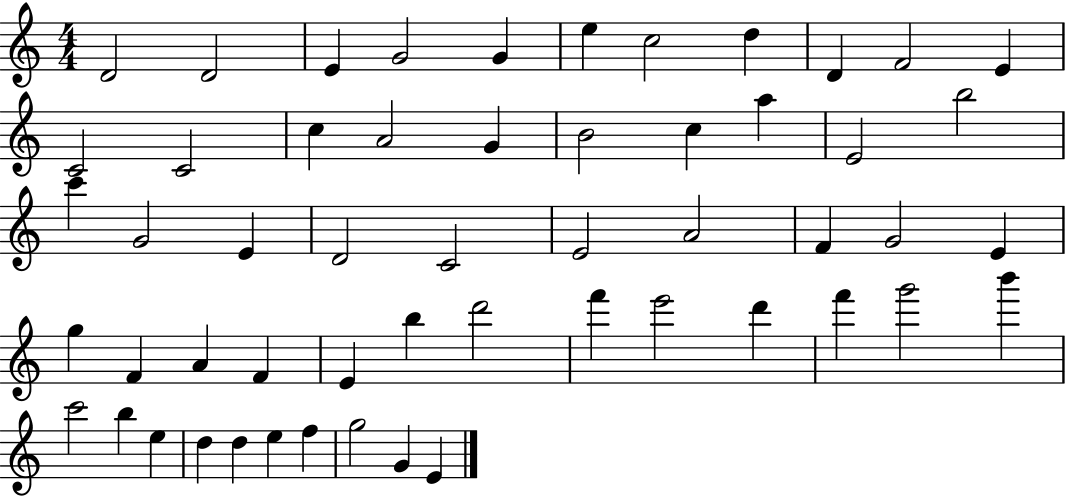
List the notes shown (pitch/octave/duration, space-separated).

D4/h D4/h E4/q G4/h G4/q E5/q C5/h D5/q D4/q F4/h E4/q C4/h C4/h C5/q A4/h G4/q B4/h C5/q A5/q E4/h B5/h C6/q G4/h E4/q D4/h C4/h E4/h A4/h F4/q G4/h E4/q G5/q F4/q A4/q F4/q E4/q B5/q D6/h F6/q E6/h D6/q F6/q G6/h B6/q C6/h B5/q E5/q D5/q D5/q E5/q F5/q G5/h G4/q E4/q